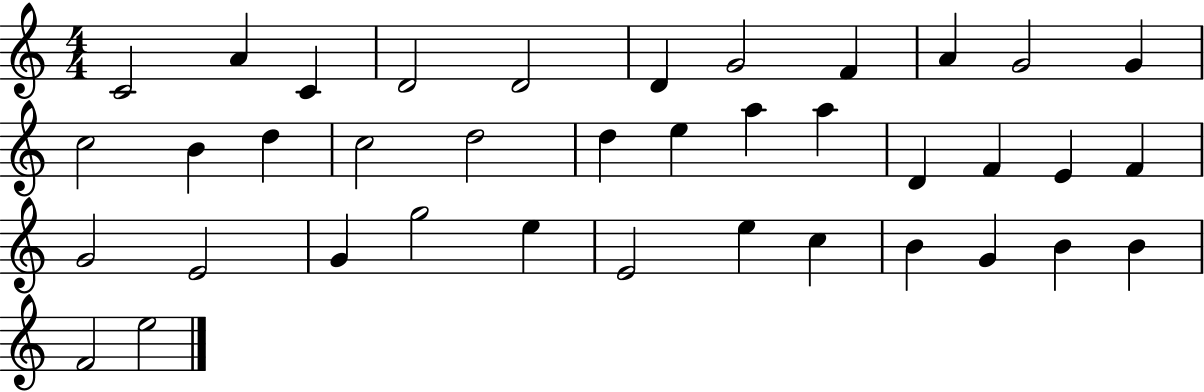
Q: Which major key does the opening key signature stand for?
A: C major